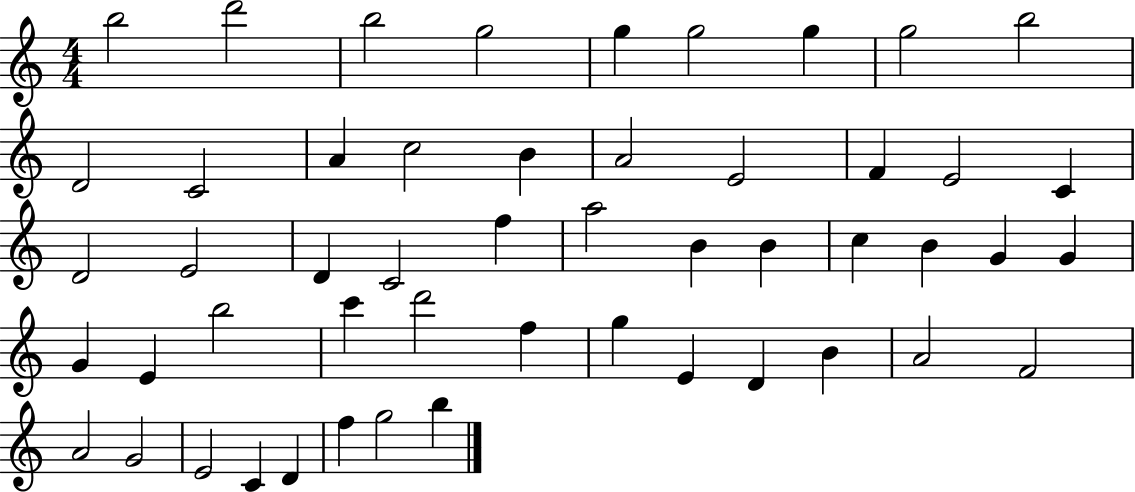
{
  \clef treble
  \numericTimeSignature
  \time 4/4
  \key c \major
  b''2 d'''2 | b''2 g''2 | g''4 g''2 g''4 | g''2 b''2 | \break d'2 c'2 | a'4 c''2 b'4 | a'2 e'2 | f'4 e'2 c'4 | \break d'2 e'2 | d'4 c'2 f''4 | a''2 b'4 b'4 | c''4 b'4 g'4 g'4 | \break g'4 e'4 b''2 | c'''4 d'''2 f''4 | g''4 e'4 d'4 b'4 | a'2 f'2 | \break a'2 g'2 | e'2 c'4 d'4 | f''4 g''2 b''4 | \bar "|."
}